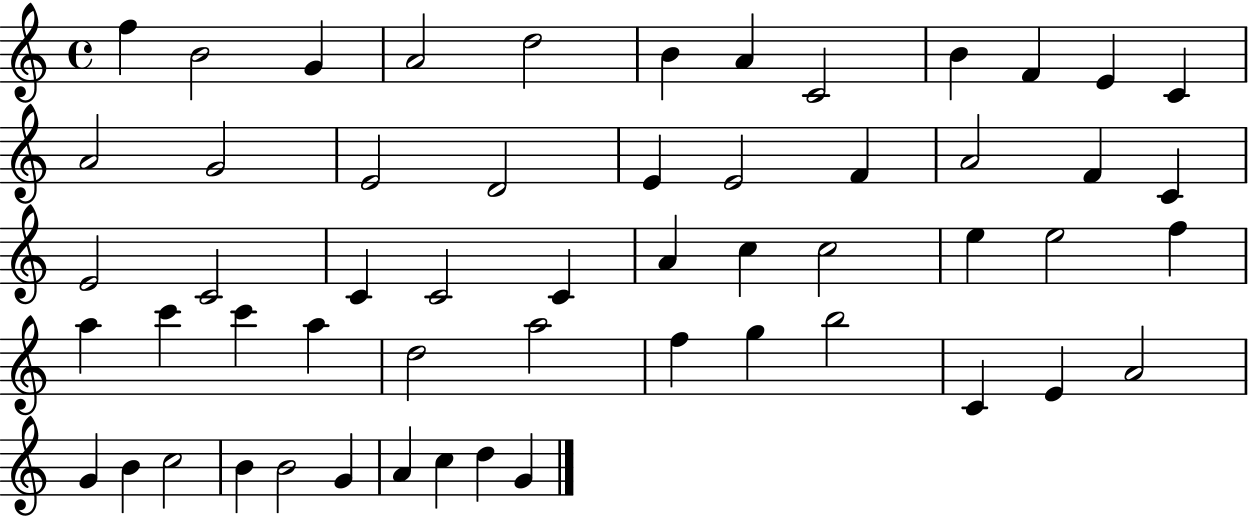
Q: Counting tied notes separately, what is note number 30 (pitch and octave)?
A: C5